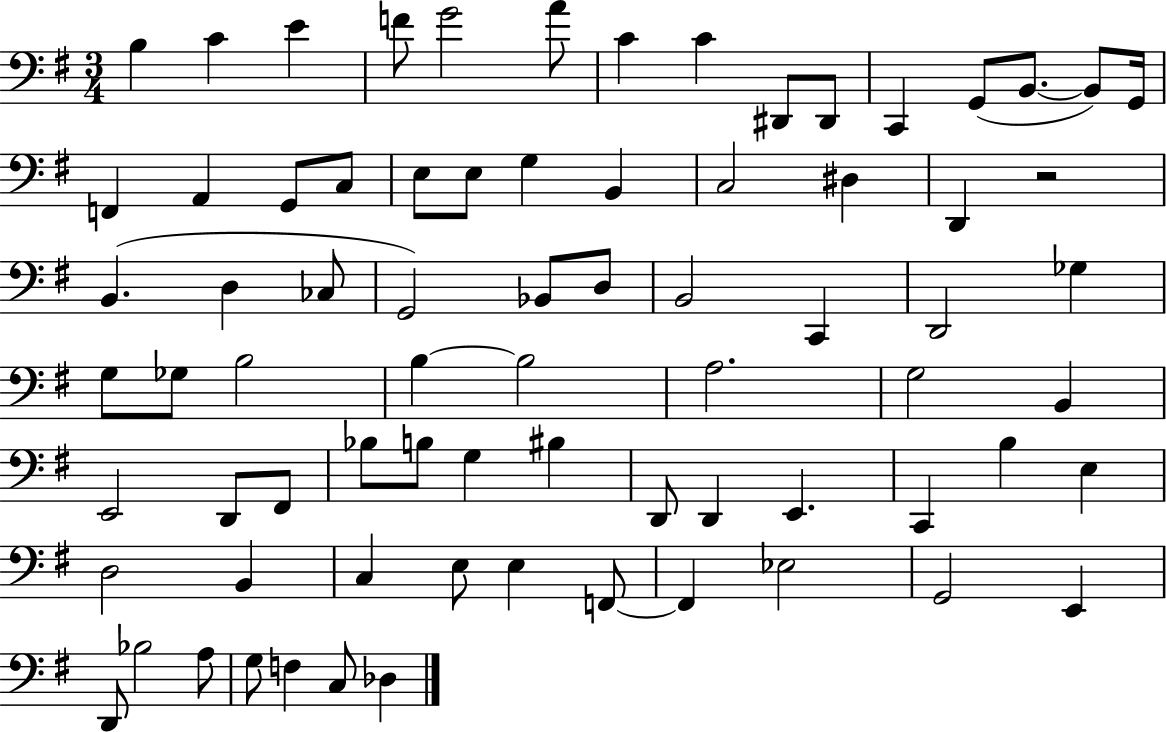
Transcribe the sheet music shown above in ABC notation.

X:1
T:
M:3/4
L:1/8
K:G clef=bass
B,2 C2 E2 | =F G4 A | C2 C2 ^D,, ^D,, | C,,2 (G,, B,,3/2- B,,) G,,/2 |
=F,,2 A,,2 G,, C, | E, E, G,2 B,,2 | C,4 ^D,2 | D,,2 z4 |
(B,,3 D,2 _C, | G,,4) _B,, D, | B,,4 C,,2 | D,,4 _G,2 |
G, _G, B,4 | B,2- B,4 | A,6 | G,4 B,,2 |
E,,4 D,, F,, | _B, =B, G,2 ^B,2 | D,, D,,2 E,,3 | C,,2 B,2 E,2 |
D,4 B,,2 | C,2 E, E,2 =F,,- | =F,,2 _E,4 | G,,4 E,,2 |
D,, _B,4 A, | G, =F,2 C, _D,2 |]